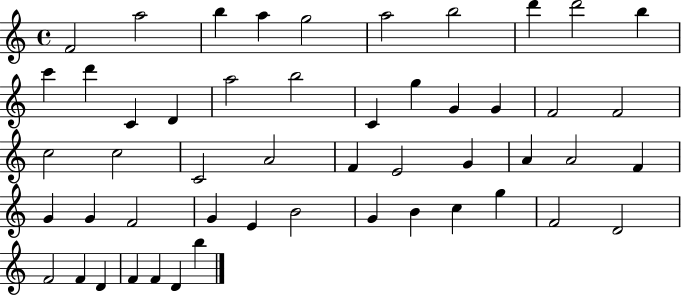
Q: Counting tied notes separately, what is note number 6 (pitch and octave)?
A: A5